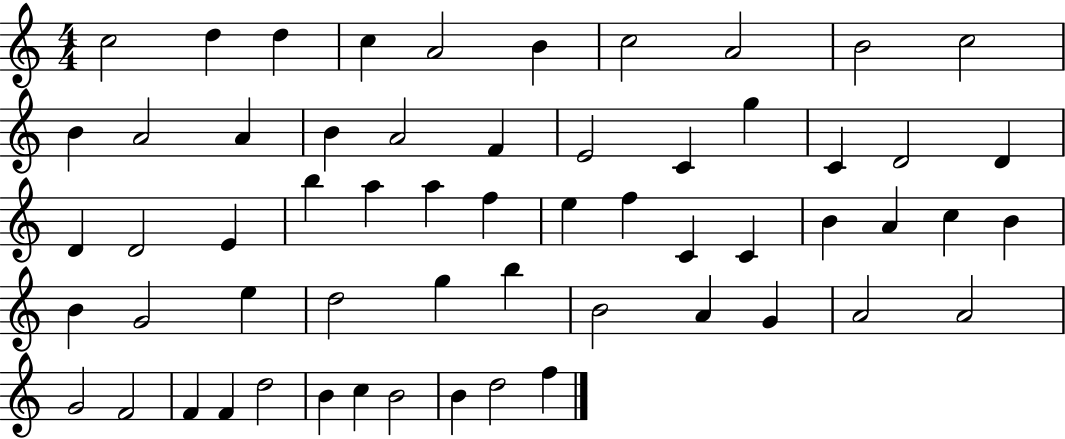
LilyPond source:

{
  \clef treble
  \numericTimeSignature
  \time 4/4
  \key c \major
  c''2 d''4 d''4 | c''4 a'2 b'4 | c''2 a'2 | b'2 c''2 | \break b'4 a'2 a'4 | b'4 a'2 f'4 | e'2 c'4 g''4 | c'4 d'2 d'4 | \break d'4 d'2 e'4 | b''4 a''4 a''4 f''4 | e''4 f''4 c'4 c'4 | b'4 a'4 c''4 b'4 | \break b'4 g'2 e''4 | d''2 g''4 b''4 | b'2 a'4 g'4 | a'2 a'2 | \break g'2 f'2 | f'4 f'4 d''2 | b'4 c''4 b'2 | b'4 d''2 f''4 | \break \bar "|."
}